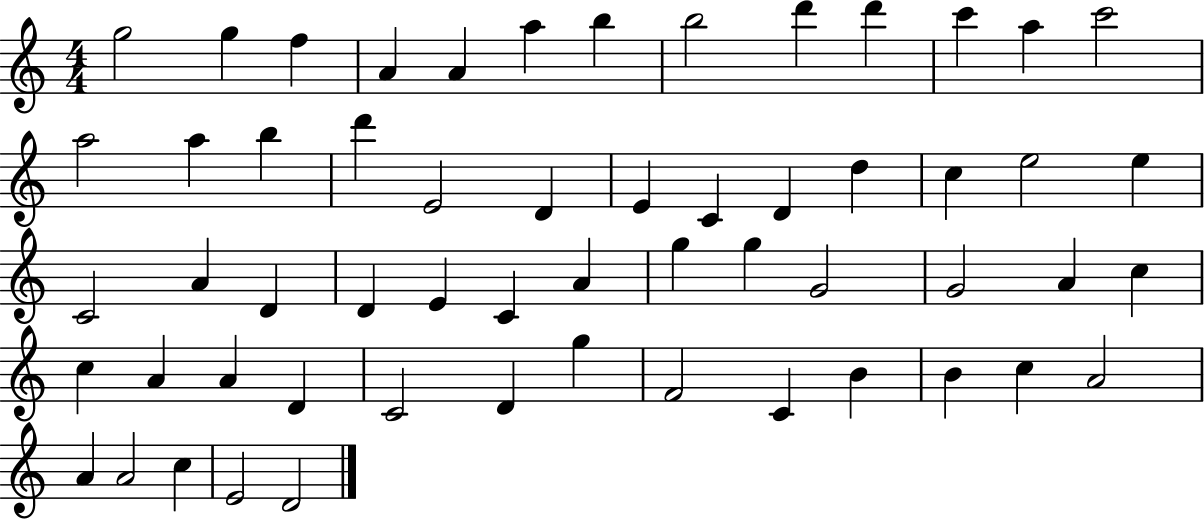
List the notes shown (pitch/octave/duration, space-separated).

G5/h G5/q F5/q A4/q A4/q A5/q B5/q B5/h D6/q D6/q C6/q A5/q C6/h A5/h A5/q B5/q D6/q E4/h D4/q E4/q C4/q D4/q D5/q C5/q E5/h E5/q C4/h A4/q D4/q D4/q E4/q C4/q A4/q G5/q G5/q G4/h G4/h A4/q C5/q C5/q A4/q A4/q D4/q C4/h D4/q G5/q F4/h C4/q B4/q B4/q C5/q A4/h A4/q A4/h C5/q E4/h D4/h